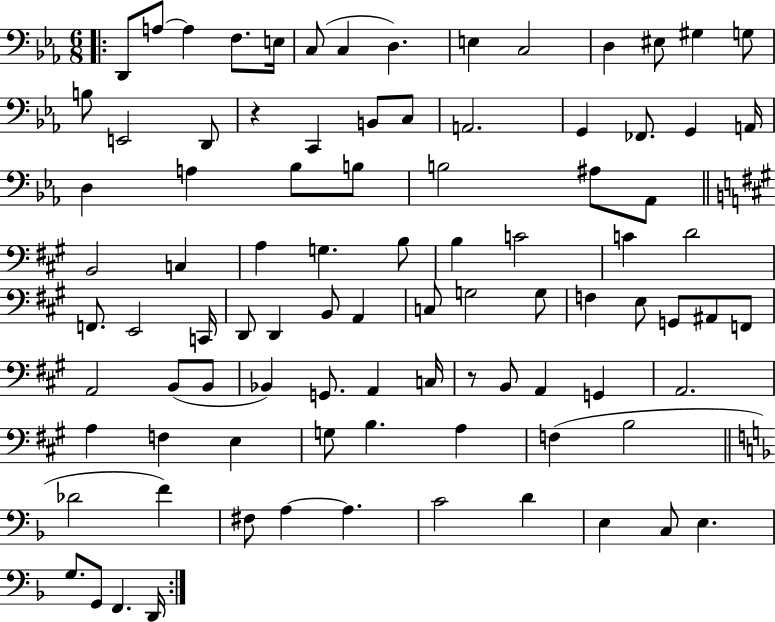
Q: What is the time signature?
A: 6/8